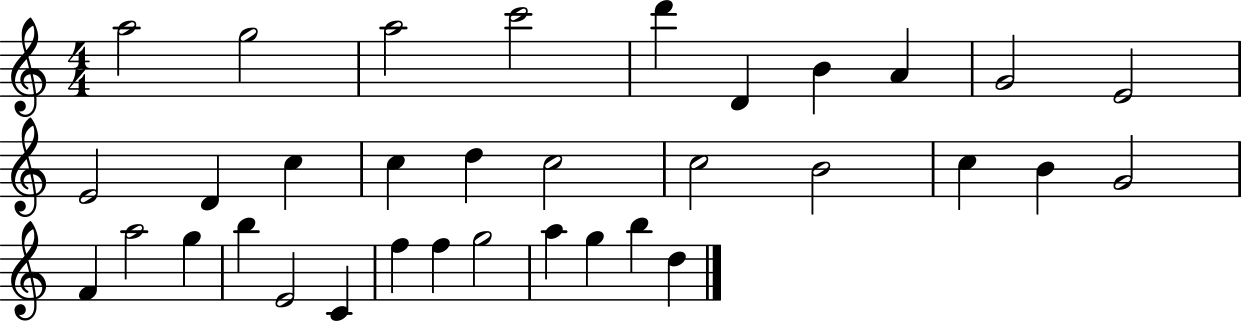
{
  \clef treble
  \numericTimeSignature
  \time 4/4
  \key c \major
  a''2 g''2 | a''2 c'''2 | d'''4 d'4 b'4 a'4 | g'2 e'2 | \break e'2 d'4 c''4 | c''4 d''4 c''2 | c''2 b'2 | c''4 b'4 g'2 | \break f'4 a''2 g''4 | b''4 e'2 c'4 | f''4 f''4 g''2 | a''4 g''4 b''4 d''4 | \break \bar "|."
}